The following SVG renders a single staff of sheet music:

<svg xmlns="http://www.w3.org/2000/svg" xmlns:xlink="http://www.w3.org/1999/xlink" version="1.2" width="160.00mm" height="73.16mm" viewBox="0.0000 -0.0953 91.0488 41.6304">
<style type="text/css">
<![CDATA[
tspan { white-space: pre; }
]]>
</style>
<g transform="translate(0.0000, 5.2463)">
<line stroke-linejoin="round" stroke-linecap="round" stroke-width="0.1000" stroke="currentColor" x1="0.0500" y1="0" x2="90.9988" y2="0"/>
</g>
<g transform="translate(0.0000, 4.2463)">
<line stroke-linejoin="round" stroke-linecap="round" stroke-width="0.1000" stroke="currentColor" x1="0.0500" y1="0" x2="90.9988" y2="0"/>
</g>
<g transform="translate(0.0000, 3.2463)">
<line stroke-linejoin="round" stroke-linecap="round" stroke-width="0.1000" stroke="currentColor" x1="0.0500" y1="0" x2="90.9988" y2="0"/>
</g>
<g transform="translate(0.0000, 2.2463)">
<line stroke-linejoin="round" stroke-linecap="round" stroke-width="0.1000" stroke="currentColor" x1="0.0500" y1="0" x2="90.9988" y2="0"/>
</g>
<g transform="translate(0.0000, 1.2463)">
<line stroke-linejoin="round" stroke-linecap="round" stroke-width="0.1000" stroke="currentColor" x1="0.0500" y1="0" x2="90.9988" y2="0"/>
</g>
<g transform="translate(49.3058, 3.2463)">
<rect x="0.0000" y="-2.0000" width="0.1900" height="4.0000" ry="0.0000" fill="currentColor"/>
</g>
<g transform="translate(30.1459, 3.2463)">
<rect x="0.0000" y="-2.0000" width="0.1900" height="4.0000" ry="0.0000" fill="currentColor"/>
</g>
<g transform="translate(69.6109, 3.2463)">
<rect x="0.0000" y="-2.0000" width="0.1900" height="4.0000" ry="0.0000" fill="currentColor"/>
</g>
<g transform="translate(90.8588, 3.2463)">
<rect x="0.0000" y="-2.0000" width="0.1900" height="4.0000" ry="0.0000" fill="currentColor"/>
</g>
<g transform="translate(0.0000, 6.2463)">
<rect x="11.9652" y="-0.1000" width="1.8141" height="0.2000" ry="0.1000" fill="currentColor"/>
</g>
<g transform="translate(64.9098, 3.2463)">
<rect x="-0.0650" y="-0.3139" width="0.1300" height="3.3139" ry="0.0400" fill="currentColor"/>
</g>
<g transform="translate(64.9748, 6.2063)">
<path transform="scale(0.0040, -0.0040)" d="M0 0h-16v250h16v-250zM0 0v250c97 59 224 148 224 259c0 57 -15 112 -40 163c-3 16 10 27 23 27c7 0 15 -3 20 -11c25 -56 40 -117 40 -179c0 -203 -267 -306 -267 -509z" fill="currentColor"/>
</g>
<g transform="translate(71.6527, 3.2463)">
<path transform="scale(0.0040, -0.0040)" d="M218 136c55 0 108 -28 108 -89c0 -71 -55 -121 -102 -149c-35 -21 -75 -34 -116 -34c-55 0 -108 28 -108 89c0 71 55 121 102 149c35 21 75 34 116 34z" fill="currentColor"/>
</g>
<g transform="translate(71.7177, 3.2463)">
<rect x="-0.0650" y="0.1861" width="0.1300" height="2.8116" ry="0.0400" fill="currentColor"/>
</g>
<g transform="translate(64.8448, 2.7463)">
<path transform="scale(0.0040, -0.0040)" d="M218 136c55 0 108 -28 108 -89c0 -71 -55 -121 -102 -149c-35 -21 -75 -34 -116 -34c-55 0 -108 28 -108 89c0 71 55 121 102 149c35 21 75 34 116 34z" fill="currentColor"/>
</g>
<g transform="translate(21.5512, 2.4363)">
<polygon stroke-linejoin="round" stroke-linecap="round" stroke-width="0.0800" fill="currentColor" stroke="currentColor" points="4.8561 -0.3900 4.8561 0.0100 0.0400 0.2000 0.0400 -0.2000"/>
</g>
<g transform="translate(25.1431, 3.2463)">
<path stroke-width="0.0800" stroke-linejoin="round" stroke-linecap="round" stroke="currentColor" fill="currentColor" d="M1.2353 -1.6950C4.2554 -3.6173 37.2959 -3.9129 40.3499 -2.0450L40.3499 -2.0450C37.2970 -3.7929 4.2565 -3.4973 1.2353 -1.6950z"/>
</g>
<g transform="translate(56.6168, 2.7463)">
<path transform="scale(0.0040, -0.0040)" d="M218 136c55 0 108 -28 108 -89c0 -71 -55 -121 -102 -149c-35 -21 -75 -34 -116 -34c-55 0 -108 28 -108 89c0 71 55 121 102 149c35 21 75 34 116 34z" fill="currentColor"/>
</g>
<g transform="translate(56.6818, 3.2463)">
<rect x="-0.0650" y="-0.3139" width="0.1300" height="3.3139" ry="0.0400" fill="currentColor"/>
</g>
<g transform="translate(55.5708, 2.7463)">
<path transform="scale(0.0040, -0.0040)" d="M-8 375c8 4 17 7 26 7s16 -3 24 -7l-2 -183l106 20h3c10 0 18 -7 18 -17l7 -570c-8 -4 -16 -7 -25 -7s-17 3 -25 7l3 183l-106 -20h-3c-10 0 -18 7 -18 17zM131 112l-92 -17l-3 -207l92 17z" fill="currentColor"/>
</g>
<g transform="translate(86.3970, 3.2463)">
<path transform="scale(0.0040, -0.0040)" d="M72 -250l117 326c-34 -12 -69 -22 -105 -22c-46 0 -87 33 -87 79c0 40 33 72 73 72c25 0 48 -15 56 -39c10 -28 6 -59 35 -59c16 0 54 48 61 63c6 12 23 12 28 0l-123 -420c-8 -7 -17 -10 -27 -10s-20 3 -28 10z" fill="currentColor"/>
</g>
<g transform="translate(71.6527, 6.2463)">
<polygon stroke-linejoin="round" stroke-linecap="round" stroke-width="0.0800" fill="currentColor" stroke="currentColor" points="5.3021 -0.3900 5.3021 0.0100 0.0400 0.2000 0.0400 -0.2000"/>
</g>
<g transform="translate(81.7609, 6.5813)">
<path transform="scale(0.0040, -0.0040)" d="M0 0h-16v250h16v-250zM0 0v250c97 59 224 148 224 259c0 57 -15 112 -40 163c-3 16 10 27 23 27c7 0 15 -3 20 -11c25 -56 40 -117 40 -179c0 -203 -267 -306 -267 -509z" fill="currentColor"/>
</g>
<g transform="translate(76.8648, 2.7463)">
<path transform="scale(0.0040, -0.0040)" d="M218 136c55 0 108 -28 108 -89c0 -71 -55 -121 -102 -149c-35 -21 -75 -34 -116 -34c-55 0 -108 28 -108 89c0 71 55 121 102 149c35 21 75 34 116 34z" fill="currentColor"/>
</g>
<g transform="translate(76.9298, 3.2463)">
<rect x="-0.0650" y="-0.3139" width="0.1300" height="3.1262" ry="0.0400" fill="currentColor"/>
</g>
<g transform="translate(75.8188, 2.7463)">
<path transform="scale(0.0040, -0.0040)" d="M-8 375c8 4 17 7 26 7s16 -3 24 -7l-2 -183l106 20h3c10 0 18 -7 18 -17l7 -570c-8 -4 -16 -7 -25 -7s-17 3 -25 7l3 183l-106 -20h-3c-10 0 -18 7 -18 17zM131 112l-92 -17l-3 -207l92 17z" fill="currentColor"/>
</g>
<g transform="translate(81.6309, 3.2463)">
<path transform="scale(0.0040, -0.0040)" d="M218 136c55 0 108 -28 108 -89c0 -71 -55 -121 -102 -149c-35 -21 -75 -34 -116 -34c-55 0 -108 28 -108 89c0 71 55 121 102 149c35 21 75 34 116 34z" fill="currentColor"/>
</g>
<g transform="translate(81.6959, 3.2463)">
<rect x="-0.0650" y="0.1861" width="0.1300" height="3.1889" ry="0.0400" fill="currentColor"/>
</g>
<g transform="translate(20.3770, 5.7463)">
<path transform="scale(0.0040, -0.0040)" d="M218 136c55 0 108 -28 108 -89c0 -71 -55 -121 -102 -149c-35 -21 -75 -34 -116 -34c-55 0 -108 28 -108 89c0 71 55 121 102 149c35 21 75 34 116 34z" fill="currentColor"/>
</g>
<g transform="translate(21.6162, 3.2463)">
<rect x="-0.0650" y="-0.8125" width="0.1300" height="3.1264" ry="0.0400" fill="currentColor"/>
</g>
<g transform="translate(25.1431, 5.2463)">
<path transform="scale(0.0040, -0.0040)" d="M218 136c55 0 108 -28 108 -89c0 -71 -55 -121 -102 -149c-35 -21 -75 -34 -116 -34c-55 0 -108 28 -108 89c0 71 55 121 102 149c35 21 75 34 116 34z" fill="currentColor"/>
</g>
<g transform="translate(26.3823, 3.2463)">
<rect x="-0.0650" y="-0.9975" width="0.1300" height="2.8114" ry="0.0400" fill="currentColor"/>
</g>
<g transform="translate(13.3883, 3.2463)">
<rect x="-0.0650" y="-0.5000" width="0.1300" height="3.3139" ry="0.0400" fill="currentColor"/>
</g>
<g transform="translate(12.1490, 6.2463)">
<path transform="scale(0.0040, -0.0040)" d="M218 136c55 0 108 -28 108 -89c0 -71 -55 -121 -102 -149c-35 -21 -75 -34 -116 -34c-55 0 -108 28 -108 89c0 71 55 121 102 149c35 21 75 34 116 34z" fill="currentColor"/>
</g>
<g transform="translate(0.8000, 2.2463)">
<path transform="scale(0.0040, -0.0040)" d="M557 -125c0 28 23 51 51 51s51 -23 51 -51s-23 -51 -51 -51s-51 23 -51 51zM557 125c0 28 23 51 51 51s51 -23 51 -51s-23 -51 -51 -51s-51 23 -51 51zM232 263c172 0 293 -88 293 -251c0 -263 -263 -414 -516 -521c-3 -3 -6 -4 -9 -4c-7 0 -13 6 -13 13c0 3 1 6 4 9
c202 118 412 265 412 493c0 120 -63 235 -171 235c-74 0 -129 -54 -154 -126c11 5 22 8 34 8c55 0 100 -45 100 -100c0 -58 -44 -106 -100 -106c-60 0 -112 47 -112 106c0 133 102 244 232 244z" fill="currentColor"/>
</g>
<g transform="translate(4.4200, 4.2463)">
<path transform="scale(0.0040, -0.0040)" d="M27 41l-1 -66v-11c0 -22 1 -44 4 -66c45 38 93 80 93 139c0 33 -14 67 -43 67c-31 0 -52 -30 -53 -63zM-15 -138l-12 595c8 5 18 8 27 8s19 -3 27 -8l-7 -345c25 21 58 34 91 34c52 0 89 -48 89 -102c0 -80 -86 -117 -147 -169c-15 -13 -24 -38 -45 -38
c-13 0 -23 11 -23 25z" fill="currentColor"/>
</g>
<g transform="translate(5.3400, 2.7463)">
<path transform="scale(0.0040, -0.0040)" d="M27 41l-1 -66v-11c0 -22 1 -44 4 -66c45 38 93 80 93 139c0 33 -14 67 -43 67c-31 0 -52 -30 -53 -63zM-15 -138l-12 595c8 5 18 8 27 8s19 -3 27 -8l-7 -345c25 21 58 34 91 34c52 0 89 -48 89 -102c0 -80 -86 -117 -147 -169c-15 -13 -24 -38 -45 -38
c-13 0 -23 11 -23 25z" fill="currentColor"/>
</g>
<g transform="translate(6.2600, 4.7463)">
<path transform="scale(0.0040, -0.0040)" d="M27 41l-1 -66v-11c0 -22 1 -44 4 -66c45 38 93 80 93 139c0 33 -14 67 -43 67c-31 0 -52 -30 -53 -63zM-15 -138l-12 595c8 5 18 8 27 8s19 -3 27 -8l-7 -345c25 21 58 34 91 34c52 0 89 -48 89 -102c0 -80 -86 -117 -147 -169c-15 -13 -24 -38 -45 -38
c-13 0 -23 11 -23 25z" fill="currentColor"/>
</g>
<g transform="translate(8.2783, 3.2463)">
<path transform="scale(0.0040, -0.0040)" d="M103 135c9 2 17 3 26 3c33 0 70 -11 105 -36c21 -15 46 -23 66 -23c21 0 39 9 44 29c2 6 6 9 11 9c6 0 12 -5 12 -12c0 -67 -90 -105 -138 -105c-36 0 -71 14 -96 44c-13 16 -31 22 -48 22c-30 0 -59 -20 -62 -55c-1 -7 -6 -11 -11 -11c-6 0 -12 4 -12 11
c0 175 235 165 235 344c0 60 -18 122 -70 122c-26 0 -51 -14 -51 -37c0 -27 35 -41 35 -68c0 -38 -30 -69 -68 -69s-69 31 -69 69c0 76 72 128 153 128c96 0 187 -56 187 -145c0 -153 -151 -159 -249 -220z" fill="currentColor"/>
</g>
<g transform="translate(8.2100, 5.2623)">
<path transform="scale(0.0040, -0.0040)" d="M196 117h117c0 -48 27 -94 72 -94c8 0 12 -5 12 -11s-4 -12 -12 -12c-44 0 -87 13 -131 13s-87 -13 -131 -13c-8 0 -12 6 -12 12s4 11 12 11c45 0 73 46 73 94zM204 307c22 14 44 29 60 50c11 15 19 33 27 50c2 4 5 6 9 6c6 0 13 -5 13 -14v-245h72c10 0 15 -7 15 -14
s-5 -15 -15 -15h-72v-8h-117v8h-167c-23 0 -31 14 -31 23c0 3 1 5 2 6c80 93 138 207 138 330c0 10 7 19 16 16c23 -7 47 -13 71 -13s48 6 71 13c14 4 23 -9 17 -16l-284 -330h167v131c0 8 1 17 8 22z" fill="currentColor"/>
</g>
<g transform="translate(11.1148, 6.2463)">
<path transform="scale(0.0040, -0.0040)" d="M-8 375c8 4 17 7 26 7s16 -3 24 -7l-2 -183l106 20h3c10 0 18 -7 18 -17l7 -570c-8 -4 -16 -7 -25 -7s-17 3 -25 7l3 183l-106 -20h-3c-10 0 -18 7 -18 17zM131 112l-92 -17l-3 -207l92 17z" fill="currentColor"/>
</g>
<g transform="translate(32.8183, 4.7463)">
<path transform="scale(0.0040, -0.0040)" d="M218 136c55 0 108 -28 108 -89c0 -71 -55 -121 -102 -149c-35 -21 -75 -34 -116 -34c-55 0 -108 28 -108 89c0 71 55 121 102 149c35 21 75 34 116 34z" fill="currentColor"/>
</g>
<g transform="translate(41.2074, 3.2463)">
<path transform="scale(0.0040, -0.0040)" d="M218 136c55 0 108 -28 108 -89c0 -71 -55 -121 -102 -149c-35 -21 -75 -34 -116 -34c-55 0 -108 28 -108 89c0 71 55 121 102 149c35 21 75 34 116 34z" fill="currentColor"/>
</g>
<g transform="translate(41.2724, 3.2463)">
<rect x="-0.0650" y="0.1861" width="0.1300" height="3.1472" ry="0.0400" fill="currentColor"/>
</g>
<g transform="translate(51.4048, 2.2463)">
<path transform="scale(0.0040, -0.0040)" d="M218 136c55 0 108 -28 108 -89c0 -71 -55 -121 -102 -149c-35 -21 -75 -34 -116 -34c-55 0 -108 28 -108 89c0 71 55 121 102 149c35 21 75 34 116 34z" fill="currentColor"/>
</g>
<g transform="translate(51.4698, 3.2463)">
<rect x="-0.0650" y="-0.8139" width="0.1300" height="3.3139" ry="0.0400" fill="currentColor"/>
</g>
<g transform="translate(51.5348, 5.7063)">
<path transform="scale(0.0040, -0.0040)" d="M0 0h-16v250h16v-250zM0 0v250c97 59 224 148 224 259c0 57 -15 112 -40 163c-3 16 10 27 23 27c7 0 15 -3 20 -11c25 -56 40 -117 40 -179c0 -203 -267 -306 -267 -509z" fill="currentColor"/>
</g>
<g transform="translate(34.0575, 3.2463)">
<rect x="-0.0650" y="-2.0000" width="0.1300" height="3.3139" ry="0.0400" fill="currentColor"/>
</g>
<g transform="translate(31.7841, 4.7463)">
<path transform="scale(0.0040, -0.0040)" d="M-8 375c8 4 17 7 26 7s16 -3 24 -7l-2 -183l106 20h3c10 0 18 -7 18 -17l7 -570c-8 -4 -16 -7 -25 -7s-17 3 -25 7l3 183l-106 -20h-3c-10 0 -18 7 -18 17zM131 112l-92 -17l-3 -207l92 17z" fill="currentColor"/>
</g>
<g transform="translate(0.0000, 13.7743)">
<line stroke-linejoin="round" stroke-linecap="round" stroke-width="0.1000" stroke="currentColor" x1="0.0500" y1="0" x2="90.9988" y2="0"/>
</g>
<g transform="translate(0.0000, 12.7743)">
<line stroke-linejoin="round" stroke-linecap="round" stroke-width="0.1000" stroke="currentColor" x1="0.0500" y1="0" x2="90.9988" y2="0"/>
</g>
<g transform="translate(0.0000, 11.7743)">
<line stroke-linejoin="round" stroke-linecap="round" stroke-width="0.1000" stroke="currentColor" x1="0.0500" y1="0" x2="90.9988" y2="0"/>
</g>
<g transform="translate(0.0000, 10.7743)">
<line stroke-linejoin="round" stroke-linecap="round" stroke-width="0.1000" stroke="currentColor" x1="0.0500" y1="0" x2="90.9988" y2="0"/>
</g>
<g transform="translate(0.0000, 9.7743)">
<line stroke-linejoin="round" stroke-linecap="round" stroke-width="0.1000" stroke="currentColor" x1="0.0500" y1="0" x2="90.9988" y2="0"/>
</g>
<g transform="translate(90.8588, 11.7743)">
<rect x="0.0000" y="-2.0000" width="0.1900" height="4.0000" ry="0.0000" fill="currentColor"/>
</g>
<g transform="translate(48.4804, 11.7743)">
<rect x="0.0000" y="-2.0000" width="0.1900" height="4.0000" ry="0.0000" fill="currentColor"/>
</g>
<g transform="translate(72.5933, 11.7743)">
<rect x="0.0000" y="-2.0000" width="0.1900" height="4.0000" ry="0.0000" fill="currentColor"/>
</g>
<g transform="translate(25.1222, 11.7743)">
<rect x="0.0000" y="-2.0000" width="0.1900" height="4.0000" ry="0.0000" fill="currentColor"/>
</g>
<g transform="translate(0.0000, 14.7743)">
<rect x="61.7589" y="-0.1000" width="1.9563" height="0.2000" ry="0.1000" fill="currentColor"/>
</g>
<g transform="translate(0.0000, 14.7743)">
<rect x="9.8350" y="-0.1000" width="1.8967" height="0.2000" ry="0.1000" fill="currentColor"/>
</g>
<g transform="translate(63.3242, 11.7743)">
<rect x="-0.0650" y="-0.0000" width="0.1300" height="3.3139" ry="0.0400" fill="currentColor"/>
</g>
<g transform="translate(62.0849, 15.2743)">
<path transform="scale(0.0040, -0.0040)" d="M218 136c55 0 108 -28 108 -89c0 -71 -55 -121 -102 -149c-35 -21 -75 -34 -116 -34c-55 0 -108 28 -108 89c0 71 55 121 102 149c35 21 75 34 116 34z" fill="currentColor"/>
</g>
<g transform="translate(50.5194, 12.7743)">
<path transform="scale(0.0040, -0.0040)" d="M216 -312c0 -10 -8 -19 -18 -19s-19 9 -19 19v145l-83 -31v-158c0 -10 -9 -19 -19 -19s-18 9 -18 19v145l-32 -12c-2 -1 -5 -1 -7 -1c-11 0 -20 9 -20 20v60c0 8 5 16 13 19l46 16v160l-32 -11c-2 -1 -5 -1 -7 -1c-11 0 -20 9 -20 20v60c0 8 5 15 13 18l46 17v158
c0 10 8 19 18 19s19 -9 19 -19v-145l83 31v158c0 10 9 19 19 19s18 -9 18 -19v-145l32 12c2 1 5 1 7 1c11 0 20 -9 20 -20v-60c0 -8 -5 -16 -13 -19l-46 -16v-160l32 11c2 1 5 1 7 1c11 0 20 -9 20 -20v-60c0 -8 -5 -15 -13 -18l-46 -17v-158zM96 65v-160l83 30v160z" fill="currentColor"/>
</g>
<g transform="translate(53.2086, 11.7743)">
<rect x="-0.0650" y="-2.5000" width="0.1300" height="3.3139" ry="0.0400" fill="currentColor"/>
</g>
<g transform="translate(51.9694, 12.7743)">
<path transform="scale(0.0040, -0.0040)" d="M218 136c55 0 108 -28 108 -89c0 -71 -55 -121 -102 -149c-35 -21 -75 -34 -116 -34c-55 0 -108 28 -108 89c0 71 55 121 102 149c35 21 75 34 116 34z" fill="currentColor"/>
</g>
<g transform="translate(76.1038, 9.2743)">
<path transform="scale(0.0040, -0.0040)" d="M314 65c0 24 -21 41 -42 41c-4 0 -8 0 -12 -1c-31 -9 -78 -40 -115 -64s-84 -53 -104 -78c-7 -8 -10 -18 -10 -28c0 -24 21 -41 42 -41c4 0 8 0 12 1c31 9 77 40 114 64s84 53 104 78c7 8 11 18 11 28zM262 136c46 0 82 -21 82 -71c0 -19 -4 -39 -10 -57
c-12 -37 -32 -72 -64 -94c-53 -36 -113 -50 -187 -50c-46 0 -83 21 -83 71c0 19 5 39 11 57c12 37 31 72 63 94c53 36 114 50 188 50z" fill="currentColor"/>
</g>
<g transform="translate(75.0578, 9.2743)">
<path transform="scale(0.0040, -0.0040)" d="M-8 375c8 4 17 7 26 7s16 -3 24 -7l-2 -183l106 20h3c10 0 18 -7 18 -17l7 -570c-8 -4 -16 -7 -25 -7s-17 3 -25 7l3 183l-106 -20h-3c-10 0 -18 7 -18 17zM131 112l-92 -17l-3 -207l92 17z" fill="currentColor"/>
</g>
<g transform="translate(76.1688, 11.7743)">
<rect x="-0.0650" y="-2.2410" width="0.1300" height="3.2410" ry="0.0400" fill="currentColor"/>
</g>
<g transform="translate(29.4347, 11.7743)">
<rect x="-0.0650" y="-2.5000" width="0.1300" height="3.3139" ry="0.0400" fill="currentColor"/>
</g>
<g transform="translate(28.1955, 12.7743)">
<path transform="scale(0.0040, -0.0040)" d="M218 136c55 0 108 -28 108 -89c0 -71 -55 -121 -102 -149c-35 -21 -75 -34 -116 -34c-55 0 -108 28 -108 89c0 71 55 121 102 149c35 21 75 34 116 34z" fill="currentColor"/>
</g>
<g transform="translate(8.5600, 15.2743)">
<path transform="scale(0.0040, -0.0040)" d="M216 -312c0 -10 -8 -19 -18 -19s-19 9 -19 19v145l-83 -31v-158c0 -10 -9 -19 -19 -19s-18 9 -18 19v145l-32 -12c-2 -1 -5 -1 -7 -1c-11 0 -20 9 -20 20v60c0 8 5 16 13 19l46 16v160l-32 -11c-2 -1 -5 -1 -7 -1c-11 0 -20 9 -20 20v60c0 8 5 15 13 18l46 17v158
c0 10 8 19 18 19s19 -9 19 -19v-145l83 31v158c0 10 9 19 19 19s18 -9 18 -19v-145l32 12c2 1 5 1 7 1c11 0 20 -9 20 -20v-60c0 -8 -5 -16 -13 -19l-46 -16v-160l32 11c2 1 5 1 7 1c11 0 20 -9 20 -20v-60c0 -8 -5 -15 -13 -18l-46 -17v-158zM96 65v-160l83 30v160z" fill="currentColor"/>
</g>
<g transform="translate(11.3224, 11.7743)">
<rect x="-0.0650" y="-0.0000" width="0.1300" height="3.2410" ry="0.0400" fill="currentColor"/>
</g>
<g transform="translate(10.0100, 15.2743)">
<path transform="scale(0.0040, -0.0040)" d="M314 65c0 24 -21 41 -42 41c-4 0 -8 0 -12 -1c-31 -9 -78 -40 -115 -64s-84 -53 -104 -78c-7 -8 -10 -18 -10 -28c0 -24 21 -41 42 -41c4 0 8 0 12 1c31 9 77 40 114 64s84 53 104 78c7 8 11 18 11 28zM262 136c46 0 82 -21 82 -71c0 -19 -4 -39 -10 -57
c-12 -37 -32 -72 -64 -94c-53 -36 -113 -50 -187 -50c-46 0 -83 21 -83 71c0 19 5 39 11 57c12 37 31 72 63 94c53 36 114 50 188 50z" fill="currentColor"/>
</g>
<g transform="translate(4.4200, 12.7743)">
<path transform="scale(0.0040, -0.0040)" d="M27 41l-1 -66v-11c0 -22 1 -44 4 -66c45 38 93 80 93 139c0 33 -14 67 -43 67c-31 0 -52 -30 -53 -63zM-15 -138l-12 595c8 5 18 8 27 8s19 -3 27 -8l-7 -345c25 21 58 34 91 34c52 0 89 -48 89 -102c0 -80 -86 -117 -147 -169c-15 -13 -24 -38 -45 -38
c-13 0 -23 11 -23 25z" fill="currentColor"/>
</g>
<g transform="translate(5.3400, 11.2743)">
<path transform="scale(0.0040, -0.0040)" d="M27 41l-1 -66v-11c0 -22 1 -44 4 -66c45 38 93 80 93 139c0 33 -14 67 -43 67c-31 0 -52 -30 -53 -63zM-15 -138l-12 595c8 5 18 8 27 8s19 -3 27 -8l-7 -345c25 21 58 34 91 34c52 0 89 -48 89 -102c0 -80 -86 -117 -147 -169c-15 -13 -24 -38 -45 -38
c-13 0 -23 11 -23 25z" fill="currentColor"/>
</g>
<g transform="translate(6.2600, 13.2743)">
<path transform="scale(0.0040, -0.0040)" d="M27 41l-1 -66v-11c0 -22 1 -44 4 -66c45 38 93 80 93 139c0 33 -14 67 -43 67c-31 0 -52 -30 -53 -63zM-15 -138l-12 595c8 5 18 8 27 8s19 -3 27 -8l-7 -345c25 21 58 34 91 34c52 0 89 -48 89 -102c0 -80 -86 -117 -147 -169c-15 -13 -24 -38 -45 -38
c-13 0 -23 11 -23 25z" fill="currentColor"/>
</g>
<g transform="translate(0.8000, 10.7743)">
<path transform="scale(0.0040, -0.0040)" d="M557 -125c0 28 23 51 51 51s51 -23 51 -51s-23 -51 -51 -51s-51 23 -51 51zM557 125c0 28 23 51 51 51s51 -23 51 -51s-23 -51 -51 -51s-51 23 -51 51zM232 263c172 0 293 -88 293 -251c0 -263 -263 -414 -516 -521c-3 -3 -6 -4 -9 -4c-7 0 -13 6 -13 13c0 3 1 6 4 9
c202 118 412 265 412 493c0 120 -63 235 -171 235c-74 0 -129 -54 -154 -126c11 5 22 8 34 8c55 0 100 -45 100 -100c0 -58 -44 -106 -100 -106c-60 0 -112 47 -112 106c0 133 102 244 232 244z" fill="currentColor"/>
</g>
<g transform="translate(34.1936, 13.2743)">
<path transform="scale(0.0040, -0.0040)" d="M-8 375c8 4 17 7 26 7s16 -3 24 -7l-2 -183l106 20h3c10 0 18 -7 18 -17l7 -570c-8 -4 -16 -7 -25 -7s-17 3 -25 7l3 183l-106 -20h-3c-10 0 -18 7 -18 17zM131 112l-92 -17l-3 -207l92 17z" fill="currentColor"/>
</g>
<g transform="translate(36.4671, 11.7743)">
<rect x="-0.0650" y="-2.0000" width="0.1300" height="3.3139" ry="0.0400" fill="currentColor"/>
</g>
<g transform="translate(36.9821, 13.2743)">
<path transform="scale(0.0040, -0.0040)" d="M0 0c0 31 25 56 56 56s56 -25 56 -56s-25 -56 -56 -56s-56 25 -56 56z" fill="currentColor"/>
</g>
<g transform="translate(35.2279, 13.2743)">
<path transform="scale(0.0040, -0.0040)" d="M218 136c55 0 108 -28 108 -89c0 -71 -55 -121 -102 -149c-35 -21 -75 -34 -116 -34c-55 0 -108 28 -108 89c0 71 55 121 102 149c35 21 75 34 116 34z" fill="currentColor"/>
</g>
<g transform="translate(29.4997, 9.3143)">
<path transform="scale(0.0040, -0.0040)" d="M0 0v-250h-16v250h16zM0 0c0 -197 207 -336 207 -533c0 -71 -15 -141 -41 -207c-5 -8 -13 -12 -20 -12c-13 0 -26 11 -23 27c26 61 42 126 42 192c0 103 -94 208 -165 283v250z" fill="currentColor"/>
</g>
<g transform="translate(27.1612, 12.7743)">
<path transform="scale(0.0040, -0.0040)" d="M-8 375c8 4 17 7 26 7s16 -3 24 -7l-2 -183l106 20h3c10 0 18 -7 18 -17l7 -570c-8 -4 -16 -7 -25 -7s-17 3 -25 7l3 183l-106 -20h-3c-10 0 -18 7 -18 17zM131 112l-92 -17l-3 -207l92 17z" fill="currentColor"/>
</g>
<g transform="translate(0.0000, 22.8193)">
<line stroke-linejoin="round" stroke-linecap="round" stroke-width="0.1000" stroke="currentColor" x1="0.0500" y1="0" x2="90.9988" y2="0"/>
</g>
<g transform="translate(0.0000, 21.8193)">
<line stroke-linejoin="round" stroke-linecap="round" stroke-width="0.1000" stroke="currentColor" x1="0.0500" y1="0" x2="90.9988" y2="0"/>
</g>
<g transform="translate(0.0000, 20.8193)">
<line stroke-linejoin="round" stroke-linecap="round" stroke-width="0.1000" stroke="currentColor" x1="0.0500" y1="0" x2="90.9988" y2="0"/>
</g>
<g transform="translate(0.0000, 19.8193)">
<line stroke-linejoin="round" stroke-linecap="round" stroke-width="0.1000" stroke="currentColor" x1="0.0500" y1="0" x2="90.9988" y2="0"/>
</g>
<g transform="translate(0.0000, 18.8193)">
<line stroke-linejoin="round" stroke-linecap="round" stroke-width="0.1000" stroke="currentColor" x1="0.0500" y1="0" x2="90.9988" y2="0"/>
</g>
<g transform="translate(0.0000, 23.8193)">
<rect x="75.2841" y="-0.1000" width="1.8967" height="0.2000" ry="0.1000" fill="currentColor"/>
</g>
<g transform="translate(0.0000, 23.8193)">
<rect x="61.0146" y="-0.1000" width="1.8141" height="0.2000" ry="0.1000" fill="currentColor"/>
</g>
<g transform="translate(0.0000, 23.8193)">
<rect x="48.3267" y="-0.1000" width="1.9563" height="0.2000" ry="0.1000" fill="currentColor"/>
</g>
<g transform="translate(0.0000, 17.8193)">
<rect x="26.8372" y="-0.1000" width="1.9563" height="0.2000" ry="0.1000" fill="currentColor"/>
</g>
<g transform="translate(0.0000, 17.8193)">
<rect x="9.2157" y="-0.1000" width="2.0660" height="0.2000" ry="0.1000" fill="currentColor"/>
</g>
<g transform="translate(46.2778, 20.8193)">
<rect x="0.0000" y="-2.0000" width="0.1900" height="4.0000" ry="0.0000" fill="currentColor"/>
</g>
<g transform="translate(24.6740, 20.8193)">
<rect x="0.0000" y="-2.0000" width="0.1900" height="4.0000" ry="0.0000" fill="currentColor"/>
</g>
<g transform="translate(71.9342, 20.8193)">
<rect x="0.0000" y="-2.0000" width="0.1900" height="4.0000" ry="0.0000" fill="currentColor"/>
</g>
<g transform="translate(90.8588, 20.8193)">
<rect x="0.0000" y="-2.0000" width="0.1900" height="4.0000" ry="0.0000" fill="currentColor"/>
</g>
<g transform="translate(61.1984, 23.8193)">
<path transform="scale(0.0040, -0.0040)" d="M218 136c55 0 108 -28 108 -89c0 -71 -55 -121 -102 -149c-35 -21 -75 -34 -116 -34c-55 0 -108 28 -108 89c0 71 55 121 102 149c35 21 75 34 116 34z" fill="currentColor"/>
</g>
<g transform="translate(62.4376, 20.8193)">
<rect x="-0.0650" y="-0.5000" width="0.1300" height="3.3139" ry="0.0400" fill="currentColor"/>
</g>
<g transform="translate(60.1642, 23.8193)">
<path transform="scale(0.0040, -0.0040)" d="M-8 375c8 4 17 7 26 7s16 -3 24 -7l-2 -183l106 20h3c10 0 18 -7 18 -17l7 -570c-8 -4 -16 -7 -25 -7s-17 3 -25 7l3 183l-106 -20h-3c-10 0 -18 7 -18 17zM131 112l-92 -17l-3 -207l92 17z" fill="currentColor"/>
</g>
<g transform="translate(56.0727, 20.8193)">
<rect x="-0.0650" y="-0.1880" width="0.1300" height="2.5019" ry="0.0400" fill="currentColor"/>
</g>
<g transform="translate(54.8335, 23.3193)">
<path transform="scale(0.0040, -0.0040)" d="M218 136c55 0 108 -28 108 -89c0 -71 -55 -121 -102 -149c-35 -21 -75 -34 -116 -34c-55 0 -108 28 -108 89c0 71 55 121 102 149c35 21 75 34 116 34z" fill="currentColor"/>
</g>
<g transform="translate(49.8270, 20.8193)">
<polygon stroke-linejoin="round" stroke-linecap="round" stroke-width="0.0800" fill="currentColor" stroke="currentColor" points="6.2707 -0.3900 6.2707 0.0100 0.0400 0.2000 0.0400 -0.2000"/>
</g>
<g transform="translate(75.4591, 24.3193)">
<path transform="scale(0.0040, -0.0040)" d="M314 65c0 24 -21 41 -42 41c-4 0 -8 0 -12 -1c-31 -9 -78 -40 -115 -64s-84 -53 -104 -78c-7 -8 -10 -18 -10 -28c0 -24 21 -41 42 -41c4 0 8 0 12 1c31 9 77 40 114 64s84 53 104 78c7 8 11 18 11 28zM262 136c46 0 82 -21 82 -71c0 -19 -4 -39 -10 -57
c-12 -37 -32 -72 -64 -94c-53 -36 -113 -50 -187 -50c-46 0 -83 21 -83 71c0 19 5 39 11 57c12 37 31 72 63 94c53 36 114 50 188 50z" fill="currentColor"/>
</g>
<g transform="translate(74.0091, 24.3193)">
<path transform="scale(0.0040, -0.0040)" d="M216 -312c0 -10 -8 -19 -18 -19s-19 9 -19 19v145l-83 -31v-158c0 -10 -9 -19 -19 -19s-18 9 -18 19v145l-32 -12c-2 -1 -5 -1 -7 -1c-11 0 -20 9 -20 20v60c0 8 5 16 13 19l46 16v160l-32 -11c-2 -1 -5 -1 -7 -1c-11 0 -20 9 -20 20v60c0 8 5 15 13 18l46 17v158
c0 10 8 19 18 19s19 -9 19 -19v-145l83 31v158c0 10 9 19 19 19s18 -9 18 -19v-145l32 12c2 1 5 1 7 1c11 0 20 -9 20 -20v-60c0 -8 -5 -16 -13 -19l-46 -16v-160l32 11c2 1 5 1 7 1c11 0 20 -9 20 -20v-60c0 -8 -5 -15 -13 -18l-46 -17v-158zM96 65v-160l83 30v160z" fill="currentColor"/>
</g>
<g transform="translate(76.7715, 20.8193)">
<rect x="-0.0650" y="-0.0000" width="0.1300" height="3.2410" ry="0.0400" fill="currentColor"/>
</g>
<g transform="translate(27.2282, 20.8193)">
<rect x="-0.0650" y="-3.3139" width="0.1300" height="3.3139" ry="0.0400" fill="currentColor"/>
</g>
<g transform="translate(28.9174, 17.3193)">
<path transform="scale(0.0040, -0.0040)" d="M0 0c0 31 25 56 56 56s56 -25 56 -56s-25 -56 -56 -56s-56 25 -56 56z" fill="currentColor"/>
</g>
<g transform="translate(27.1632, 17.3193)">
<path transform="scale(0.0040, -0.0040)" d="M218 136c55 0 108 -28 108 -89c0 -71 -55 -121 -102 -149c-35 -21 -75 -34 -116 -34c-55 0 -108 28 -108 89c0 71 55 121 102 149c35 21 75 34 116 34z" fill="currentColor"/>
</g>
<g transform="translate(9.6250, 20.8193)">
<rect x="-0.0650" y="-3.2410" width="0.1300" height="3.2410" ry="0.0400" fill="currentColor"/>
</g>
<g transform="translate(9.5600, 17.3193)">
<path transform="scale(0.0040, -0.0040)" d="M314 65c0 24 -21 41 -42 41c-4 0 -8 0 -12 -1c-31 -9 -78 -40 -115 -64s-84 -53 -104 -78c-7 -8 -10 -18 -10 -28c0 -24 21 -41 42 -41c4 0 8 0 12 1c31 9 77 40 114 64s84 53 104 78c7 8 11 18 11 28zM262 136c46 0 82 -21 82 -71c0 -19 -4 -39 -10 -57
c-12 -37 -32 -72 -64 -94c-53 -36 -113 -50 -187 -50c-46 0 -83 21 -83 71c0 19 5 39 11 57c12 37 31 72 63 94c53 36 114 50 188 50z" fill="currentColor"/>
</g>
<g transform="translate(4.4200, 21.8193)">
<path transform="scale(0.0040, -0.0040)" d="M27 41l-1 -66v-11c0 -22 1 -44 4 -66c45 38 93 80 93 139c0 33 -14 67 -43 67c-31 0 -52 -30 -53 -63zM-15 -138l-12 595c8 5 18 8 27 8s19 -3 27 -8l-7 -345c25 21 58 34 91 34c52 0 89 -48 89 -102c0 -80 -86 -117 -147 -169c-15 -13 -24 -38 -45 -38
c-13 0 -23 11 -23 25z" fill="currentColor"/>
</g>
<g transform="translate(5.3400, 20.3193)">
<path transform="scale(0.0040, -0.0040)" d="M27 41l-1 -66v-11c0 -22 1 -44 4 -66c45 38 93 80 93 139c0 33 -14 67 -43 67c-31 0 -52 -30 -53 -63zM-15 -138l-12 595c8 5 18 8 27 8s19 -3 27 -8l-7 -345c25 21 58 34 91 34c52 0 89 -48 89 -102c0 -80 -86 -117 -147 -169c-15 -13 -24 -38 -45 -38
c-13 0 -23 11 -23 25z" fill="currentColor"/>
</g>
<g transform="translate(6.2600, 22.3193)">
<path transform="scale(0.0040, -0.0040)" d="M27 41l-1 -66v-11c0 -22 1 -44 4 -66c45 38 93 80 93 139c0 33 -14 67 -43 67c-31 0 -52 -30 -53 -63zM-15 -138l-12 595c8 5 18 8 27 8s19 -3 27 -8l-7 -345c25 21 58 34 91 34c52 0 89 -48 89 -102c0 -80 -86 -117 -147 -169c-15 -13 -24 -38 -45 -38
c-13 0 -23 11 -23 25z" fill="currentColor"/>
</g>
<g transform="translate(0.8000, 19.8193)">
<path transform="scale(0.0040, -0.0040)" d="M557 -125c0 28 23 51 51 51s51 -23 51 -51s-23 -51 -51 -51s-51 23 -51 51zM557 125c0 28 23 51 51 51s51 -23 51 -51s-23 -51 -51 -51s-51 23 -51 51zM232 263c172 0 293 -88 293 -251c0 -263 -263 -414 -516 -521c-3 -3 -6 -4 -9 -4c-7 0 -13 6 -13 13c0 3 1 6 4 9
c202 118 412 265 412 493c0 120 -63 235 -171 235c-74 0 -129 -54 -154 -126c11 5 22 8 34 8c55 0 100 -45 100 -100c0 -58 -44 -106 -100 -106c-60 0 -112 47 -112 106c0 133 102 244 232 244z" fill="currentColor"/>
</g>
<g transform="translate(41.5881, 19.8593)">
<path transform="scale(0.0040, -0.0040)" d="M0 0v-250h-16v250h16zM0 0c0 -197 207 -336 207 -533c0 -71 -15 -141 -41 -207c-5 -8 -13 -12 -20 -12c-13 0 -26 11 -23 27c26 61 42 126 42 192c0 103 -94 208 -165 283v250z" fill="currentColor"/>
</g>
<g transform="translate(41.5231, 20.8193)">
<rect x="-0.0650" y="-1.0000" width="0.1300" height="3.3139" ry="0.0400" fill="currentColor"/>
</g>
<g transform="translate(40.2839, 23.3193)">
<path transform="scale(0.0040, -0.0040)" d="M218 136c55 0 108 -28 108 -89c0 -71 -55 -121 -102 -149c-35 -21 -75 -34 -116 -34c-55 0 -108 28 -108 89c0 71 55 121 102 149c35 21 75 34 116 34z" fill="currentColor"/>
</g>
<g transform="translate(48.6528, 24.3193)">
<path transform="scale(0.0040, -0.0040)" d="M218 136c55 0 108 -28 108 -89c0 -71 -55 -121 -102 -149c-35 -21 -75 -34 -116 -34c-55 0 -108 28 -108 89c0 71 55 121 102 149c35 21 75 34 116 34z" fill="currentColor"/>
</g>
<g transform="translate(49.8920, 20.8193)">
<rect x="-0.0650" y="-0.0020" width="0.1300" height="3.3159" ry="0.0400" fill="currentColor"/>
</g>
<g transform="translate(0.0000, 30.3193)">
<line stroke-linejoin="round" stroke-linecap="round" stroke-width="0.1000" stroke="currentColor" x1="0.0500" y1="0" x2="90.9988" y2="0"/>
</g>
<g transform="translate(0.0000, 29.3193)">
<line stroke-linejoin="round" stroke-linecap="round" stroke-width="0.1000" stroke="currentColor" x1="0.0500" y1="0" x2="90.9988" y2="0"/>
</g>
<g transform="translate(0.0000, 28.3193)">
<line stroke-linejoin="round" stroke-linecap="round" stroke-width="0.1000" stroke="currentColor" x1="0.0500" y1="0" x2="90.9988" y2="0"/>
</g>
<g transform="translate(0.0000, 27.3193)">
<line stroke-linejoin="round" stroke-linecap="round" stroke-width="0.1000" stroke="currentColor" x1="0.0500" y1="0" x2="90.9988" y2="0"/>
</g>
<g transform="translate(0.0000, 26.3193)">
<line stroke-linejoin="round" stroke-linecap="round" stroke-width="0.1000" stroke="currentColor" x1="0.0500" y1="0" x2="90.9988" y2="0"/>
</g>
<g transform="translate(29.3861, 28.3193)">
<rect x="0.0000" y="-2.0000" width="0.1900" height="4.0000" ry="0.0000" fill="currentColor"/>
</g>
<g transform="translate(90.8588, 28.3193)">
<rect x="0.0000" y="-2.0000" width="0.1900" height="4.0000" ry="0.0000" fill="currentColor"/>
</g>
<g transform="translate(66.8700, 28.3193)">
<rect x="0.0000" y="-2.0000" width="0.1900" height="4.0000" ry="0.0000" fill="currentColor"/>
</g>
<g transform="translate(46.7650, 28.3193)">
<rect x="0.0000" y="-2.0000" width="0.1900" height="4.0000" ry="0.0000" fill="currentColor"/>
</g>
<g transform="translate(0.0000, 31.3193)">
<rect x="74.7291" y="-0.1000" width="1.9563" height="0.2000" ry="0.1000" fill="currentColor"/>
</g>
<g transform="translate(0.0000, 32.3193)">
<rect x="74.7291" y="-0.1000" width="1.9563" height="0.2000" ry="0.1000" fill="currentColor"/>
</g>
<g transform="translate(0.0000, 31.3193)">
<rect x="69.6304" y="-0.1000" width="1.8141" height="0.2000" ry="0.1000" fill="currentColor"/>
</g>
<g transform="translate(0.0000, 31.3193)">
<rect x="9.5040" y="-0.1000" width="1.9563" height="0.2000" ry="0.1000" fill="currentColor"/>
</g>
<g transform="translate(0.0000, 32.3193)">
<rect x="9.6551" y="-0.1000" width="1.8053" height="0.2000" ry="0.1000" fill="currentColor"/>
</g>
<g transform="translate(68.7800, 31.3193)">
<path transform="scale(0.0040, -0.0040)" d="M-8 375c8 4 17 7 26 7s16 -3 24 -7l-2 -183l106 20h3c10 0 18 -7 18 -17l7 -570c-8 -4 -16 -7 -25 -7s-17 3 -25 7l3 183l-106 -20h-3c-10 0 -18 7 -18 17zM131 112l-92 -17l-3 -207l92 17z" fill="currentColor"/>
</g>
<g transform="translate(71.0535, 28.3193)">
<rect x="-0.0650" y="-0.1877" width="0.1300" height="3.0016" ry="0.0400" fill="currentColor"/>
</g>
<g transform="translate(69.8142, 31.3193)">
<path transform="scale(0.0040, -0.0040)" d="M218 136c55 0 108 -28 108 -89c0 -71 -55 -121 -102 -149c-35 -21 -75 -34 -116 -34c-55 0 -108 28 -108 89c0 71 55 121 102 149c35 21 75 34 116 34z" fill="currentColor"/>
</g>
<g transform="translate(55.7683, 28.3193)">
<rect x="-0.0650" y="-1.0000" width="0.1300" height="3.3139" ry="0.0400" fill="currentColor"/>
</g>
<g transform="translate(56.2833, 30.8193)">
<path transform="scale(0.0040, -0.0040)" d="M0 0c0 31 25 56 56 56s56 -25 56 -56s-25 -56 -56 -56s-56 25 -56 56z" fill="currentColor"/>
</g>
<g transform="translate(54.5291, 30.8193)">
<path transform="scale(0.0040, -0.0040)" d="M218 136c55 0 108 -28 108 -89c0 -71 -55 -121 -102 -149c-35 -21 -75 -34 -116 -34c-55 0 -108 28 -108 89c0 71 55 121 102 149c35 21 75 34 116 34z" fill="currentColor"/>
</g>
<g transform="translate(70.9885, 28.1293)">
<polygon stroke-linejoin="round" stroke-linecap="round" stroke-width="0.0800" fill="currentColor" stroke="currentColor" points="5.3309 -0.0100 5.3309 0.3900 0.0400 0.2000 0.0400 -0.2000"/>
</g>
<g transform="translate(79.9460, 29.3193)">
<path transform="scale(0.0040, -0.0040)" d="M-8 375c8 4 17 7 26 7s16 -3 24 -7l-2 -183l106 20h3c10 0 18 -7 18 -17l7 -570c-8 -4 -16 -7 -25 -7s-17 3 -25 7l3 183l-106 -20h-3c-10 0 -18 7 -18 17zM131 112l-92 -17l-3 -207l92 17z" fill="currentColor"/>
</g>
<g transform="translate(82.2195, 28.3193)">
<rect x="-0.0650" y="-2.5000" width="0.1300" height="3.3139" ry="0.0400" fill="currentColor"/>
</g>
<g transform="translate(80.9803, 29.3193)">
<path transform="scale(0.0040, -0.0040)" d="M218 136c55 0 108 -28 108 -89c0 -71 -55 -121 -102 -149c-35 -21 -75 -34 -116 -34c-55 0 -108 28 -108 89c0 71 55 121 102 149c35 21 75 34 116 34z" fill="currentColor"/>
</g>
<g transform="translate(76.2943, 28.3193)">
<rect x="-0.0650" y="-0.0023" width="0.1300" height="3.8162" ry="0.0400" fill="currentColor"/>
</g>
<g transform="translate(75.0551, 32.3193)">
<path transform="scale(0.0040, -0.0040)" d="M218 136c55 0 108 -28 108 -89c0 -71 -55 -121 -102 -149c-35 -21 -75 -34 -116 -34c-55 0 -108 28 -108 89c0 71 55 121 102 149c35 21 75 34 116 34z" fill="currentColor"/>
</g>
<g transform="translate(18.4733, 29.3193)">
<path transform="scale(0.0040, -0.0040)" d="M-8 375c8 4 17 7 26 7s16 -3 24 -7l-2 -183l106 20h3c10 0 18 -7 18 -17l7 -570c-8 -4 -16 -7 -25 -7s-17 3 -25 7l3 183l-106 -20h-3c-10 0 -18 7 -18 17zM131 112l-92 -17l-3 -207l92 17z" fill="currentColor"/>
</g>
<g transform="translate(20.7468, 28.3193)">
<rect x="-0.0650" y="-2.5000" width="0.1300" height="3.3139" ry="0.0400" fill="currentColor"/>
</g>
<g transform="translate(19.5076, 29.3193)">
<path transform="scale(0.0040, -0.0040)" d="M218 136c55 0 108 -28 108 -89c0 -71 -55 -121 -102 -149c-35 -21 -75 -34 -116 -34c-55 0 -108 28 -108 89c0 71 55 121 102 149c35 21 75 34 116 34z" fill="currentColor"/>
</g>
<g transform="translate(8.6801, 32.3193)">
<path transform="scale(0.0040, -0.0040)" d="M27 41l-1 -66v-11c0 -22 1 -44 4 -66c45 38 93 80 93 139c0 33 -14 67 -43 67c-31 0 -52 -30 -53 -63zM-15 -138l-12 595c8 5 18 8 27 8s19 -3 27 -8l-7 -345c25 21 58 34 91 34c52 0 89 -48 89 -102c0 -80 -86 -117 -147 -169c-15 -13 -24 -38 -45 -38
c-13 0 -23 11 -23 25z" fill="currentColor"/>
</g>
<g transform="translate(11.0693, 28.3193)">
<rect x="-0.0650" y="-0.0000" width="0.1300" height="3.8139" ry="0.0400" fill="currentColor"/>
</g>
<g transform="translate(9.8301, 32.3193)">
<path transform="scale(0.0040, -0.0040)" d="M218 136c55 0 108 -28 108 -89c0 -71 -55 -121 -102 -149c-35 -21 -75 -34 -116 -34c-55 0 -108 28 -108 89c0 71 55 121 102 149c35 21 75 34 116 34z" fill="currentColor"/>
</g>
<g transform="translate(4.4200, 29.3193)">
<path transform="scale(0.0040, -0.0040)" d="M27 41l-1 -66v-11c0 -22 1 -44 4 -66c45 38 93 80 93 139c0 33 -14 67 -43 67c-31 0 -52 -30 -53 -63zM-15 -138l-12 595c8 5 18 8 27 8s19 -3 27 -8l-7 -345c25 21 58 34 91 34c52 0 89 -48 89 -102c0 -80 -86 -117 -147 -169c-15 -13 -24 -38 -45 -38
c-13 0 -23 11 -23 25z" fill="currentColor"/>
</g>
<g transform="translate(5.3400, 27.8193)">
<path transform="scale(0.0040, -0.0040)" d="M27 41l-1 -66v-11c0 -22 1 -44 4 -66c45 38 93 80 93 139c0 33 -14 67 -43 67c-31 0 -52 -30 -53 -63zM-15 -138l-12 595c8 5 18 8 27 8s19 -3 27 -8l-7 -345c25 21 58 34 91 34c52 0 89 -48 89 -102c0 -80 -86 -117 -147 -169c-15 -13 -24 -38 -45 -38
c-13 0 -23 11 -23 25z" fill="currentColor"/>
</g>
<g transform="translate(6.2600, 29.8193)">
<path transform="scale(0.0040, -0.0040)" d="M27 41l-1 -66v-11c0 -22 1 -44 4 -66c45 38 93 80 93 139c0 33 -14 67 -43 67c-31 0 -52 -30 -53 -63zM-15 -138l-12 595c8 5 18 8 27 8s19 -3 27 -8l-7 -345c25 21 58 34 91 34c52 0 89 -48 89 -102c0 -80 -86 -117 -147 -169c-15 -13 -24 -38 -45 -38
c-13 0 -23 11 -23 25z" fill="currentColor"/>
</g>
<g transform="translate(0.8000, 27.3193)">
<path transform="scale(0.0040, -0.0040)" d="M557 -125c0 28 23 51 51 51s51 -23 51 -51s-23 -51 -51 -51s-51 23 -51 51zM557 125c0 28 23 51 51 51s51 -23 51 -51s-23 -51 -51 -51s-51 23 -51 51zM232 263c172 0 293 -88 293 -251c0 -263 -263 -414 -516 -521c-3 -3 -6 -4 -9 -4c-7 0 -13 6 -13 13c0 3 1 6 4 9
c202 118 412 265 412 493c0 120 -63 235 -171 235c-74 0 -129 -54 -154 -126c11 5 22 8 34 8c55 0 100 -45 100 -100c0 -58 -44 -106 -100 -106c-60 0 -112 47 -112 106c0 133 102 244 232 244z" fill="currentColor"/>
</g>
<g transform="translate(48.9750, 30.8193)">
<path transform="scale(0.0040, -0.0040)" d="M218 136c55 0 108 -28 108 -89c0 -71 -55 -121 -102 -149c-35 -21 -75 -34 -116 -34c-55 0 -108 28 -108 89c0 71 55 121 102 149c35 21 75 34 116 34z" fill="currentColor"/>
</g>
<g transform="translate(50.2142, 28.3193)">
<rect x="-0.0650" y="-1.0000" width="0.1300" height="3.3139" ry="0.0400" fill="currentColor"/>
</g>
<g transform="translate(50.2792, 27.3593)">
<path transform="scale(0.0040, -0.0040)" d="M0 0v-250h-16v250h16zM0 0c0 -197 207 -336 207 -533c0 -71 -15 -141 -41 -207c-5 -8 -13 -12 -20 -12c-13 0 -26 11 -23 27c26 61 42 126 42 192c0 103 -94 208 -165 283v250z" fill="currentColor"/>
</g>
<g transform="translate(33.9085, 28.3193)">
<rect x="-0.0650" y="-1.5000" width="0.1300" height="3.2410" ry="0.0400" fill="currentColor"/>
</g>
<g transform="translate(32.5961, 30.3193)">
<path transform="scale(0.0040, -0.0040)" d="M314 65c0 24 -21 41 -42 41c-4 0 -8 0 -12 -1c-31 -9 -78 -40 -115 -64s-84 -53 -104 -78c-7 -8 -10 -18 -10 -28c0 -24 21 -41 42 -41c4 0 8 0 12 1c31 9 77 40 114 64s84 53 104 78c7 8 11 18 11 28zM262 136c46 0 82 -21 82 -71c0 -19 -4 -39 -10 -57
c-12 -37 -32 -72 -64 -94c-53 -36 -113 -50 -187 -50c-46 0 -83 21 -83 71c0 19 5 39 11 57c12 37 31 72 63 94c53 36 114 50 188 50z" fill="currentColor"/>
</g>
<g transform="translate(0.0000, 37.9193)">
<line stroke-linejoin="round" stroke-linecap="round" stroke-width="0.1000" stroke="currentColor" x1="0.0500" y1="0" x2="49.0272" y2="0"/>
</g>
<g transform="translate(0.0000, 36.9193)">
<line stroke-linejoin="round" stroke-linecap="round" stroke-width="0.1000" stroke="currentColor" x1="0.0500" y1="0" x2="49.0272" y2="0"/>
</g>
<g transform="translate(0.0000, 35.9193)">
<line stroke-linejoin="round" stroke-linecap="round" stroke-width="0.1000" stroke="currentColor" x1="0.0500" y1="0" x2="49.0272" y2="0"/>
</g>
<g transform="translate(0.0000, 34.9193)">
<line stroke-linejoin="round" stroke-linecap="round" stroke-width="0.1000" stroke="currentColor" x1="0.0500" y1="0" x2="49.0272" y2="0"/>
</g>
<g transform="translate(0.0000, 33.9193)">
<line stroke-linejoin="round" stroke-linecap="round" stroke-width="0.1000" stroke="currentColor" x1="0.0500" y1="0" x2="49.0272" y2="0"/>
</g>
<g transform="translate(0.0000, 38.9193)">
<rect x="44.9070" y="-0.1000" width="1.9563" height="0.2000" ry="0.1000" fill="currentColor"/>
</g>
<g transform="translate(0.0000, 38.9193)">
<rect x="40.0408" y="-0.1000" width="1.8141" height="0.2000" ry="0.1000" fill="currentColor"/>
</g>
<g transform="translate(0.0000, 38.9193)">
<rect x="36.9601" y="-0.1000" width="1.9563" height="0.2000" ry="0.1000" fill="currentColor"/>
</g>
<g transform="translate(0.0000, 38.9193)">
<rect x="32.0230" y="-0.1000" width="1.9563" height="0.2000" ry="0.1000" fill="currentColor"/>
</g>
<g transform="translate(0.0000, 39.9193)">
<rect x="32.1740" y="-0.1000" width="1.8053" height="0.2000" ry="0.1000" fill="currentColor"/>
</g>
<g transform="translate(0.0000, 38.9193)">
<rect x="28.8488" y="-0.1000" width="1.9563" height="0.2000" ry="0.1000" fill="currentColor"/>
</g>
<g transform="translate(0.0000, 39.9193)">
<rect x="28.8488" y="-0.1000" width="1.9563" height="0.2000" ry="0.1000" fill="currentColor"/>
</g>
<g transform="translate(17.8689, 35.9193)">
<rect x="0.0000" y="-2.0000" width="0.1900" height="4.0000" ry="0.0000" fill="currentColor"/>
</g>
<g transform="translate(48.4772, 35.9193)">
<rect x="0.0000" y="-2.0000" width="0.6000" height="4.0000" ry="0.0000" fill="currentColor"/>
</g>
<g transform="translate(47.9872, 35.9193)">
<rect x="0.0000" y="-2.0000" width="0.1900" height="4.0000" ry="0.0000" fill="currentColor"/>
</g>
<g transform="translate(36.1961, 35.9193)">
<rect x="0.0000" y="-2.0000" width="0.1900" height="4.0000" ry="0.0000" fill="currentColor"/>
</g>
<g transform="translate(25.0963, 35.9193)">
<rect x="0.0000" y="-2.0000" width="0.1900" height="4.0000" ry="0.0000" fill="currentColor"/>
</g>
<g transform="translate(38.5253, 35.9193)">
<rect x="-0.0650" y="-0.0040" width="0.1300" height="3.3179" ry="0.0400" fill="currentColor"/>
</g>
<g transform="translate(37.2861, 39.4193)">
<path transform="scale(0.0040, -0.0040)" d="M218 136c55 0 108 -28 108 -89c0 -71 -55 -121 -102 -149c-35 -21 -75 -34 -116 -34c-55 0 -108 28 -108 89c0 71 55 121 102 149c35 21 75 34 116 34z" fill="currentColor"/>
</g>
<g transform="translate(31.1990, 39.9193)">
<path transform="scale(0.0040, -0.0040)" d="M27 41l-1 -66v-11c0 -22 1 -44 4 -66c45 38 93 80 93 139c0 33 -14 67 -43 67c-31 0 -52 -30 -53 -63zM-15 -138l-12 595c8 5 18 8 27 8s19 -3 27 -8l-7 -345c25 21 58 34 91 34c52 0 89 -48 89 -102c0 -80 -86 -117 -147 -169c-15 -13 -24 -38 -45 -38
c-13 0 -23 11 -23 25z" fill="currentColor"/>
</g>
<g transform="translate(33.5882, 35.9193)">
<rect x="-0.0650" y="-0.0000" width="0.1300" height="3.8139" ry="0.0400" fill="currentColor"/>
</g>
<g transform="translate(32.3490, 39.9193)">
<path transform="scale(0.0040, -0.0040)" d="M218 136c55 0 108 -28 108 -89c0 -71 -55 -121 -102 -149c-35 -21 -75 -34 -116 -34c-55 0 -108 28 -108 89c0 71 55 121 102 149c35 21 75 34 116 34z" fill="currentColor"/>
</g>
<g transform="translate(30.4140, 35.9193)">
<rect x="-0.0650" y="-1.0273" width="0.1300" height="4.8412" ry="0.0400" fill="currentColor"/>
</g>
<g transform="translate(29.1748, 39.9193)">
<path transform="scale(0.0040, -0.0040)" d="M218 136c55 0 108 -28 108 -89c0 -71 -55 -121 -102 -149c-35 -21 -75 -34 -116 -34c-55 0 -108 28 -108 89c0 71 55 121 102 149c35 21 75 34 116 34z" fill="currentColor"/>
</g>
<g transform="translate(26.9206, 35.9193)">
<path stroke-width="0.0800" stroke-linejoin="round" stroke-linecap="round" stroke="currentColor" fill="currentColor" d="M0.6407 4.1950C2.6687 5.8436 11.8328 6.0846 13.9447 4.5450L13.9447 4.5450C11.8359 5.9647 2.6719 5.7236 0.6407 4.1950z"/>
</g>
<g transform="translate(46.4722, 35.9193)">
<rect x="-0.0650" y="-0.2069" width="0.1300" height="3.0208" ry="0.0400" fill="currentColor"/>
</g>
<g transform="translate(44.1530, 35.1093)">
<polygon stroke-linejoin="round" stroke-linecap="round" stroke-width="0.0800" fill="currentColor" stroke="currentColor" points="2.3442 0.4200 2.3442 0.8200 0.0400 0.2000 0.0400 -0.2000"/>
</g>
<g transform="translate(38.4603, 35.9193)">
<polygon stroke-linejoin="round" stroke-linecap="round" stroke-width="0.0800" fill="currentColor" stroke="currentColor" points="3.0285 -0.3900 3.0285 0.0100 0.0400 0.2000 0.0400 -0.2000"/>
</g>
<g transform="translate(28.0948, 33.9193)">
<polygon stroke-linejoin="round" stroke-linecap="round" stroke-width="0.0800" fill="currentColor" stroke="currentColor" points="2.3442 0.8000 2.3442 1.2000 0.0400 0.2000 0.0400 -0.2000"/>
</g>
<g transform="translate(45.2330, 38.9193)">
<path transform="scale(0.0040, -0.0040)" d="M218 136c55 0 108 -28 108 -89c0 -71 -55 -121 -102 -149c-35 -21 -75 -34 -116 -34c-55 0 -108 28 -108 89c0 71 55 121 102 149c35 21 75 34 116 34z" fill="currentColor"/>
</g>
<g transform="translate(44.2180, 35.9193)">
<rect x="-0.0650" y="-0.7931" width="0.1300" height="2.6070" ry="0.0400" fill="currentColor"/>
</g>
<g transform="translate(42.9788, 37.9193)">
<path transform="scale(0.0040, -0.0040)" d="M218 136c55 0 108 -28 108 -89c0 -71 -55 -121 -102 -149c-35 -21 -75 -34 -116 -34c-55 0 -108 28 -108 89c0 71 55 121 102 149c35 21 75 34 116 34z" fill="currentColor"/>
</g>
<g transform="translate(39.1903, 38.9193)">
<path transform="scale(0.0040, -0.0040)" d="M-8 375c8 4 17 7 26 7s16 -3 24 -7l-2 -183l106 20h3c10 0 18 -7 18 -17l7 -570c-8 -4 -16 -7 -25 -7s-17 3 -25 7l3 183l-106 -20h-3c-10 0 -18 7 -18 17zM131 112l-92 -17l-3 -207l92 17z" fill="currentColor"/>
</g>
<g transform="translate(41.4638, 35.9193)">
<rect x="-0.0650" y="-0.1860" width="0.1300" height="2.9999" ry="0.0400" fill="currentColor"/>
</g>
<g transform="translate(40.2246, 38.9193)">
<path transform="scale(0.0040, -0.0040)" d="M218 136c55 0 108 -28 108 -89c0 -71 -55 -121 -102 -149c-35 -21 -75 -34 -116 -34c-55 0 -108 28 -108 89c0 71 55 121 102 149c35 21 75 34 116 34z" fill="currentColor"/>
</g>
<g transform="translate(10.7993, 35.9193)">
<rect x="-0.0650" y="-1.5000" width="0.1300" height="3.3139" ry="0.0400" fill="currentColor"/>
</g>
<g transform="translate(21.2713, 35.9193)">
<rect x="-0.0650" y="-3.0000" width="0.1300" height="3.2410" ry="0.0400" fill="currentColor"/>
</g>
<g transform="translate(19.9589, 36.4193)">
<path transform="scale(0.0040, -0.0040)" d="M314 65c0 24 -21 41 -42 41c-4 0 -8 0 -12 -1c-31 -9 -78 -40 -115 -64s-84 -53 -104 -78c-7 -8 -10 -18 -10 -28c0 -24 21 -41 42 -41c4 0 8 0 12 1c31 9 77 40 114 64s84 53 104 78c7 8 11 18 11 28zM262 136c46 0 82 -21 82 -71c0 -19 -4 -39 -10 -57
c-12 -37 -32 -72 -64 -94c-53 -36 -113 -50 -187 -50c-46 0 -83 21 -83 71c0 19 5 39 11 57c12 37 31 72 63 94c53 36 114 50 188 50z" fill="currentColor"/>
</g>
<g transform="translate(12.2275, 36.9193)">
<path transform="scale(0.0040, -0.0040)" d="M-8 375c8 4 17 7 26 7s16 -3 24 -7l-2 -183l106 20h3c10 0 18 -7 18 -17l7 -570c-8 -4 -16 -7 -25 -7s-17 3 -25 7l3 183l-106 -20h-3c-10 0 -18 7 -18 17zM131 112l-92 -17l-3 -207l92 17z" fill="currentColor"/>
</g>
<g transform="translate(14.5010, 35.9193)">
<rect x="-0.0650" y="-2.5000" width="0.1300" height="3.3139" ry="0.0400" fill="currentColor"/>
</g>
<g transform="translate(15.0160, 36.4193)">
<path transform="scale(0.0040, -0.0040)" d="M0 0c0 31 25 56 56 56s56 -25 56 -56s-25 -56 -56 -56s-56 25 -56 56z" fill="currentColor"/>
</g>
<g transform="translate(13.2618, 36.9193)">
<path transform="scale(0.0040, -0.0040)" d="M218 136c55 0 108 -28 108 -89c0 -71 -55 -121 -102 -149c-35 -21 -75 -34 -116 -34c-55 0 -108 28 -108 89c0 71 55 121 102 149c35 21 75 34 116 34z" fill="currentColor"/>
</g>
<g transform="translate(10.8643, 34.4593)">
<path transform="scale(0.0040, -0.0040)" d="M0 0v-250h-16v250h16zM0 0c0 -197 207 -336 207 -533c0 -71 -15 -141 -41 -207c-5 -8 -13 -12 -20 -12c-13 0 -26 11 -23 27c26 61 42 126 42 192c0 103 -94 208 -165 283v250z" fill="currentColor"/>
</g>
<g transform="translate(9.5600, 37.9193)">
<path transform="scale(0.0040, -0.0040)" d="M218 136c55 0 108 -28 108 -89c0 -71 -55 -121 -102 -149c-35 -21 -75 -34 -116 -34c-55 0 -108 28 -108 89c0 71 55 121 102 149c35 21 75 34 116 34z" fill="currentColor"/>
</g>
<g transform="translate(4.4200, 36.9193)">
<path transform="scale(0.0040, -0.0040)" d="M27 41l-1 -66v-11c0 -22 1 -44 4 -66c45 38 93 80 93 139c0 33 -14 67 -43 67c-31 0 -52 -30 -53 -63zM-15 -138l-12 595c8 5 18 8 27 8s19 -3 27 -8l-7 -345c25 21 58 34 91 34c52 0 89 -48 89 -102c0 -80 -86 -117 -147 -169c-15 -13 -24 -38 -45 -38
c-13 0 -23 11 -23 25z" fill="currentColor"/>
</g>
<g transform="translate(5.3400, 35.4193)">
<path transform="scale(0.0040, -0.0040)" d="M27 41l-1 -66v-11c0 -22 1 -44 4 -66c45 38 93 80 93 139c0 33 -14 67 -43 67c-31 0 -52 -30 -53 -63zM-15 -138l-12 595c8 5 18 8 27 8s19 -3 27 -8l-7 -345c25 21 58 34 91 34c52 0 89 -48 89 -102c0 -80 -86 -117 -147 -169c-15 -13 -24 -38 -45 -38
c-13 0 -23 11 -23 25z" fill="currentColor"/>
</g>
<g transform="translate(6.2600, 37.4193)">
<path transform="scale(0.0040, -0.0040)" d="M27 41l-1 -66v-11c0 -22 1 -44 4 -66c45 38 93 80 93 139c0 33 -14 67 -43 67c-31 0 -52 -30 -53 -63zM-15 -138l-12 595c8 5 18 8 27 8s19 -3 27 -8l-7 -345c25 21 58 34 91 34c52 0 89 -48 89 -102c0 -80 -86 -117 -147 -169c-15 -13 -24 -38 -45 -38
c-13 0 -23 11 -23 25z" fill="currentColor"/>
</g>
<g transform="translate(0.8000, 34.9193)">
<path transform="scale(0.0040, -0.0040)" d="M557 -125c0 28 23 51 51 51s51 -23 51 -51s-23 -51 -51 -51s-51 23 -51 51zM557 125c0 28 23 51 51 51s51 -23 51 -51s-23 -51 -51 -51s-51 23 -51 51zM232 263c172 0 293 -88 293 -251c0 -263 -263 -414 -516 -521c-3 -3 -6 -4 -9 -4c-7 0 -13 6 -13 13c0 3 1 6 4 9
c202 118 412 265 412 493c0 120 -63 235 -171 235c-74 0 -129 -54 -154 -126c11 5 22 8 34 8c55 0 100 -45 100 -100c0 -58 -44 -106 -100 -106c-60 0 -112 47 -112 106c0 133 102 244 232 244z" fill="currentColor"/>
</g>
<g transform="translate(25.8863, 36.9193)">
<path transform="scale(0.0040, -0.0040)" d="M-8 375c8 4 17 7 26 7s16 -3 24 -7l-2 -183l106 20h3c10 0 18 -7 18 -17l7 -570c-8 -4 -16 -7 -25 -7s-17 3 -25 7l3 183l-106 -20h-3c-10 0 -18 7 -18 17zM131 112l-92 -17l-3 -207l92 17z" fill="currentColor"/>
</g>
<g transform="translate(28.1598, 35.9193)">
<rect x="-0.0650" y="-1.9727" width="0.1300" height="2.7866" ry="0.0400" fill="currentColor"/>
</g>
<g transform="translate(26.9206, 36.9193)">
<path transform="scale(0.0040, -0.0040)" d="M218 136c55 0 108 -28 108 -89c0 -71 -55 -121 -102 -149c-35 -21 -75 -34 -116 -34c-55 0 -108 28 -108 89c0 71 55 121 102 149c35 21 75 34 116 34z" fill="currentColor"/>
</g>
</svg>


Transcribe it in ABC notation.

X:1
T:
M:2/4
L:1/8
K:Eb clef=bass
=E,,2 F,, (G,, | =A,,2 D,2 | F, =E,2 =E,) | D, =E, D, z |
^D,,4 | =B,, =A,,3 | ^B,,2 D,,2 | =B,4 |
D4 | D3 F,, | D,, F,, =E,,2 | ^D,,4 |
_C,,2 =B,,2 | G,,4 | F,, F,,3 | =E,, C,, =B,,2 |
G,, =B,,3 | C,4 | (=B,, C,, _C,,2 | D,, =E,,) G,, =E,, |]